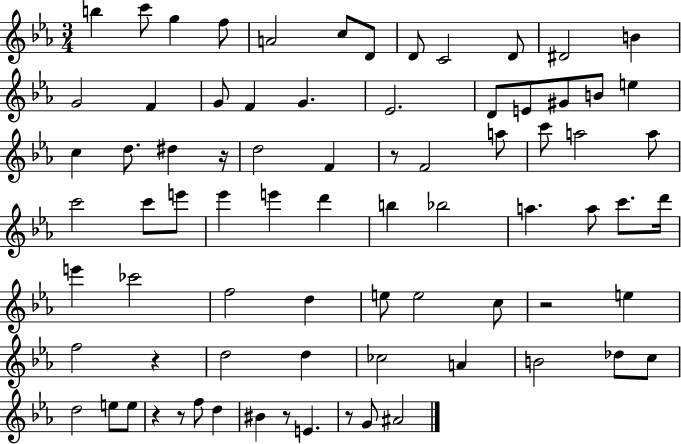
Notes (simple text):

B5/q C6/e G5/q F5/e A4/h C5/e D4/e D4/e C4/h D4/e D#4/h B4/q G4/h F4/q G4/e F4/q G4/q. Eb4/h. D4/e E4/e G#4/e B4/e E5/q C5/q D5/e. D#5/q R/s D5/h F4/q R/e F4/h A5/e C6/e A5/h A5/e C6/h C6/e E6/e Eb6/q E6/q D6/q B5/q Bb5/h A5/q. A5/e C6/e. D6/s E6/q Cb6/h F5/h D5/q E5/e E5/h C5/e R/h E5/q F5/h R/q D5/h D5/q Cb5/h A4/q B4/h Db5/e C5/e D5/h E5/e E5/e R/q R/e F5/e D5/q B#4/q R/e E4/q. R/e G4/e A#4/h